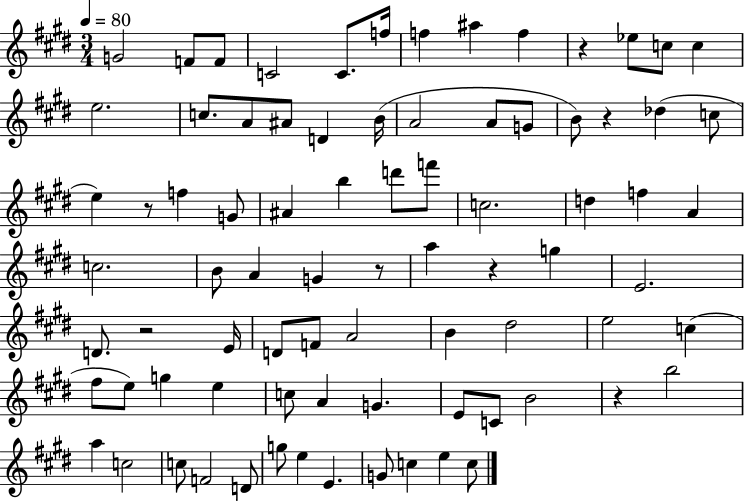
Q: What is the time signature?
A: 3/4